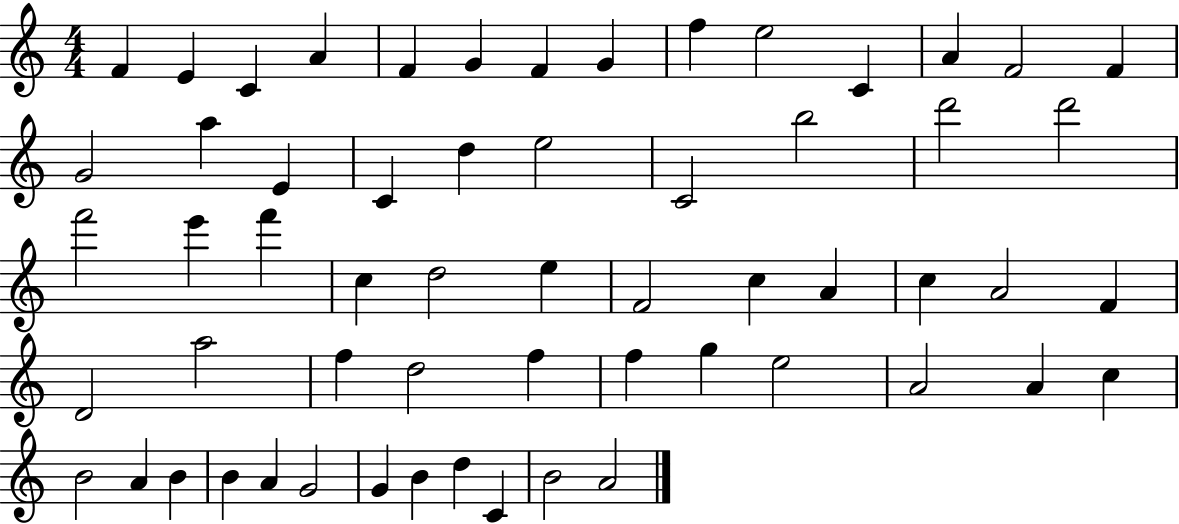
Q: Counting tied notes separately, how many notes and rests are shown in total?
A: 59